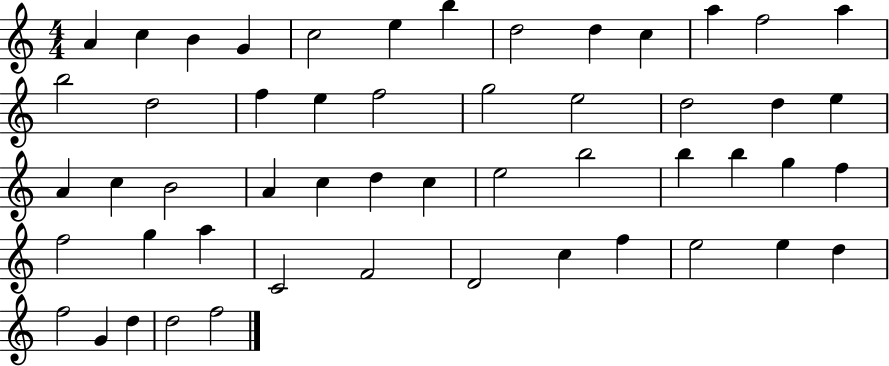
{
  \clef treble
  \numericTimeSignature
  \time 4/4
  \key c \major
  a'4 c''4 b'4 g'4 | c''2 e''4 b''4 | d''2 d''4 c''4 | a''4 f''2 a''4 | \break b''2 d''2 | f''4 e''4 f''2 | g''2 e''2 | d''2 d''4 e''4 | \break a'4 c''4 b'2 | a'4 c''4 d''4 c''4 | e''2 b''2 | b''4 b''4 g''4 f''4 | \break f''2 g''4 a''4 | c'2 f'2 | d'2 c''4 f''4 | e''2 e''4 d''4 | \break f''2 g'4 d''4 | d''2 f''2 | \bar "|."
}